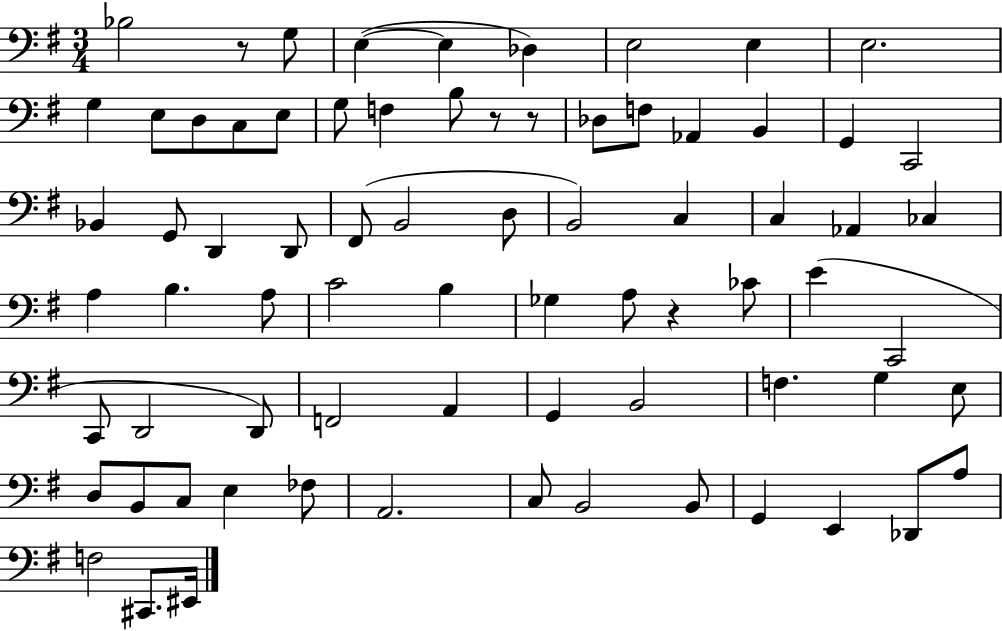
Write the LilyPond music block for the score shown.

{
  \clef bass
  \numericTimeSignature
  \time 3/4
  \key g \major
  bes2 r8 g8 | e4~( e4 des4) | e2 e4 | e2. | \break g4 e8 d8 c8 e8 | g8 f4 b8 r8 r8 | des8 f8 aes,4 b,4 | g,4 c,2 | \break bes,4 g,8 d,4 d,8 | fis,8( b,2 d8 | b,2) c4 | c4 aes,4 ces4 | \break a4 b4. a8 | c'2 b4 | ges4 a8 r4 ces'8 | e'4( c,2 | \break c,8 d,2 d,8) | f,2 a,4 | g,4 b,2 | f4. g4 e8 | \break d8 b,8 c8 e4 fes8 | a,2. | c8 b,2 b,8 | g,4 e,4 des,8 a8 | \break f2 cis,8. eis,16 | \bar "|."
}